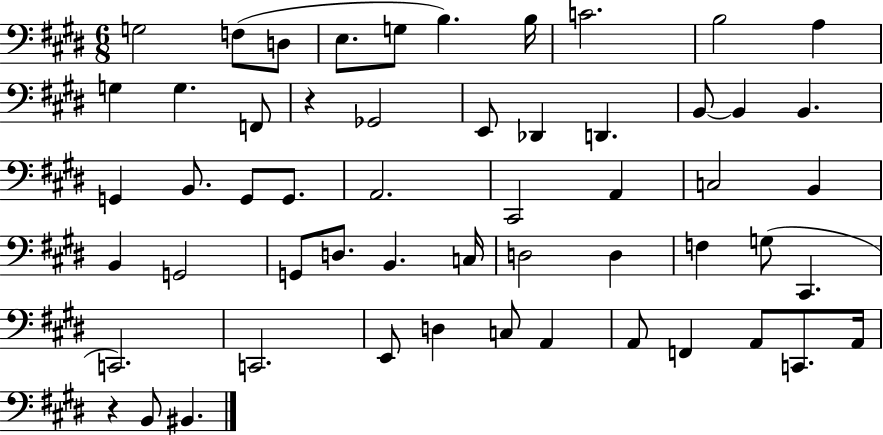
X:1
T:
M:6/8
L:1/8
K:E clef=bass
=G,4 (=F, =D, | E,3/2 =G, B,3) B,/2 | =C6 | B,4 A,2 |
=G,2 =G,3 =F,, | z2 _G,,4 | E,, _D,,2 =D,,3 | B,,- B,,2 B,,3 |
=G,,2 B,,3/2 =G,, =G,,3/2 | A,,6 | C,,4 A,,2 | =C,4 B,,2 |
B,,2 =G,,4 | =G,, =D,3/2 B,,3 =C,/2 | =D,4 =D,2 | =F,2 (=G, C,,3 |
=C,,6) | =C,,6 | E,, =D,2 =C, A,,2 | A,, =F,,2 A,, =C,,3/2 A,,/2 |
z2 B,, ^B,,3 |]